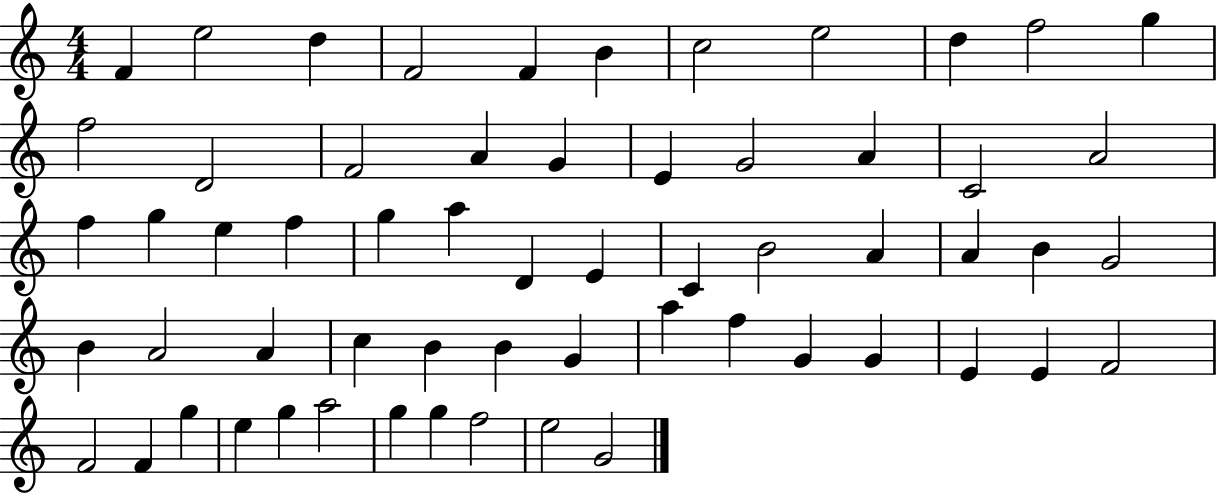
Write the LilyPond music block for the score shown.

{
  \clef treble
  \numericTimeSignature
  \time 4/4
  \key c \major
  f'4 e''2 d''4 | f'2 f'4 b'4 | c''2 e''2 | d''4 f''2 g''4 | \break f''2 d'2 | f'2 a'4 g'4 | e'4 g'2 a'4 | c'2 a'2 | \break f''4 g''4 e''4 f''4 | g''4 a''4 d'4 e'4 | c'4 b'2 a'4 | a'4 b'4 g'2 | \break b'4 a'2 a'4 | c''4 b'4 b'4 g'4 | a''4 f''4 g'4 g'4 | e'4 e'4 f'2 | \break f'2 f'4 g''4 | e''4 g''4 a''2 | g''4 g''4 f''2 | e''2 g'2 | \break \bar "|."
}